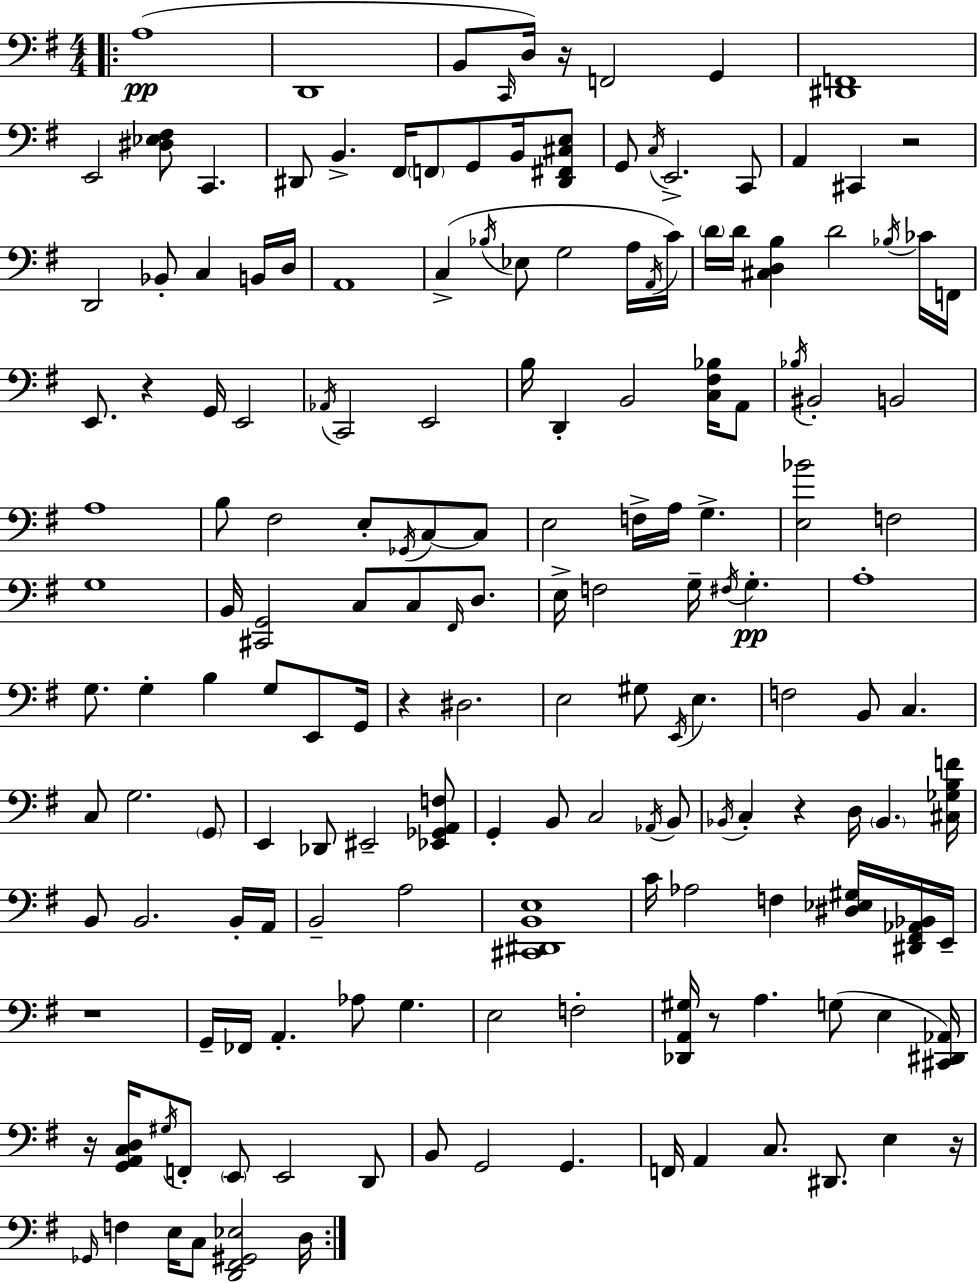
{
  \clef bass
  \numericTimeSignature
  \time 4/4
  \key e \minor
  \repeat volta 2 { \bar ".|:" a1(\pp | d,1 | b,8 \grace { c,16 } d16) r16 f,2 g,4 | <dis, f,>1 | \break e,2 <dis ees fis>8 c,4. | dis,8 b,4.-> fis,16 \parenthesize f,8 g,8 b,16 <dis, fis, cis e>8 | g,8 \acciaccatura { c16 } e,2.-> c,8 | a,4 cis,4 r2 | \break d,2 bes,8-. c4 b,16 d16 | a,1 | c4->( \acciaccatura { bes16 } ees8 g2 a16 \acciaccatura { a,16 }) c'16 | \parenthesize d'16 d'16 <cis d b>4 d'2 \acciaccatura { bes16 } ces'16 f,16 | \break e,8. r4 g,16 e,2 | \acciaccatura { aes,16 } c,2 e,2 | b16 d,4-. b,2 <c fis bes>16 a,8 | \acciaccatura { bes16 } bis,2-. b,2 | \break a1 | b8 fis2 e8-. \acciaccatura { ges,16 } c8~ c8 | e2 f16-> a16 g4.-> | <e bes'>2 f2 | \break g1 | b,16 <cis, g,>2 c8 c8 \grace { fis,16 } d8. | e16-> f2 g16-- \acciaccatura { fis16 }\pp g4.-. | a1-. | \break g8. g4-. b4 g8 e,8 g,16 | r4 dis2. | e2 gis8 \acciaccatura { e,16 } e4. | f2 b,8 c4. | \break c8 g2. \parenthesize g,8 | e,4 des,8 eis,2-- <ees, ges, a, f>8 | g,4-. b,8 c2 \acciaccatura { aes,16 } b,8 | \acciaccatura { bes,16 } c4-. r4 d16 \parenthesize bes,4. <cis ges b f'>16 | \break b,8 b,2. b,16-. a,16 | b,2-- a2 | <cis, dis, b, e>1 | c'16 aes2 f4 <dis ees gis>16 <dis, fis, aes, bes,>16 e,16-- | \break r1 | g,16-- fes,16 a,4.-. aes8 g4. | e2 f2-. | <des, a, gis>16 r8 a4. g8( e4 <cis, dis, aes,>16) | \break r16 <g, a, c d>16 \acciaccatura { gis16 } f,8-. \parenthesize e,8 e,2 d,8 | b,8 g,2 g,4. | f,16 a,4 c8. dis,8. e4 r16 | \grace { ges,16 } f4 e16 c8 <d, fis, gis, ees>2 d16 | \break }
}